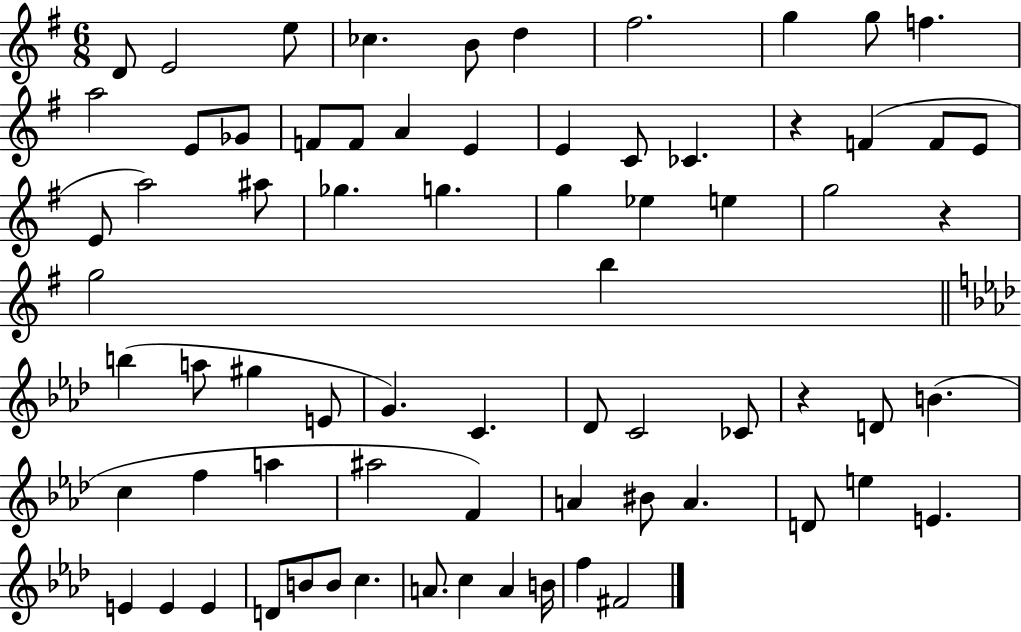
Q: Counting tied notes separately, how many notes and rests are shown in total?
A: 72